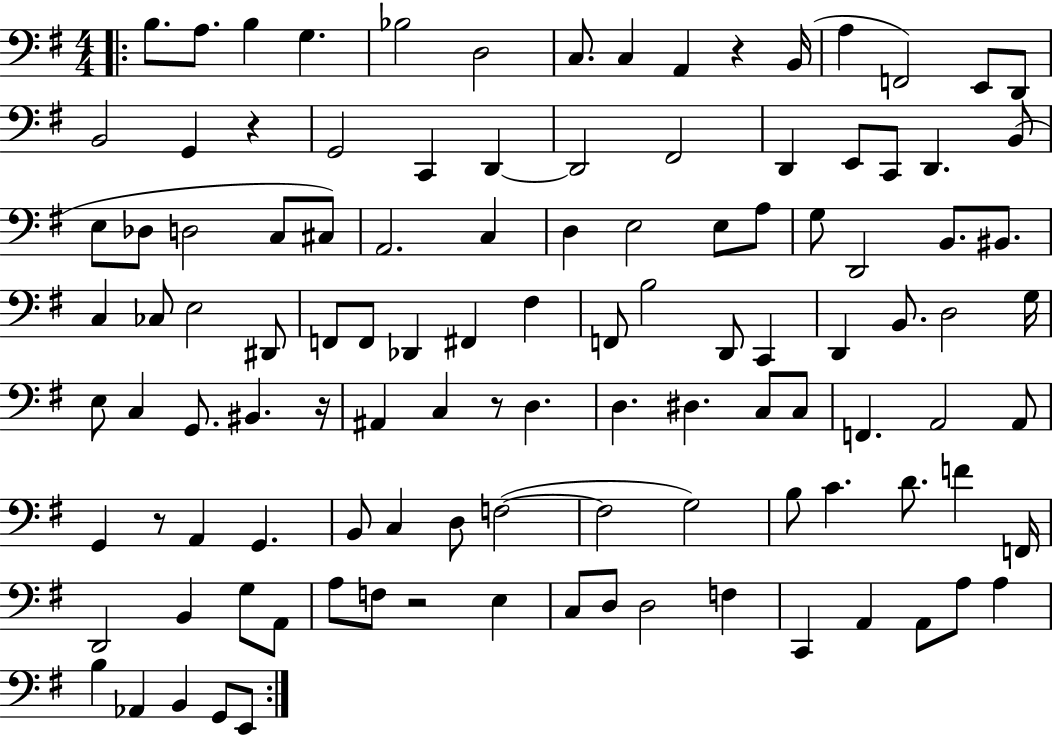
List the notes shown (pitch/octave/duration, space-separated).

B3/e. A3/e. B3/q G3/q. Bb3/h D3/h C3/e. C3/q A2/q R/q B2/s A3/q F2/h E2/e D2/e B2/h G2/q R/q G2/h C2/q D2/q D2/h F#2/h D2/q E2/e C2/e D2/q. B2/e E3/e Db3/e D3/h C3/e C#3/e A2/h. C3/q D3/q E3/h E3/e A3/e G3/e D2/h B2/e. B#2/e. C3/q Cb3/e E3/h D#2/e F2/e F2/e Db2/q F#2/q F#3/q F2/e B3/h D2/e C2/q D2/q B2/e. D3/h G3/s E3/e C3/q G2/e. B#2/q. R/s A#2/q C3/q R/e D3/q. D3/q. D#3/q. C3/e C3/e F2/q. A2/h A2/e G2/q R/e A2/q G2/q. B2/e C3/q D3/e F3/h F3/h G3/h B3/e C4/q. D4/e. F4/q F2/s D2/h B2/q G3/e A2/e A3/e F3/e R/h E3/q C3/e D3/e D3/h F3/q C2/q A2/q A2/e A3/e A3/q B3/q Ab2/q B2/q G2/e E2/e